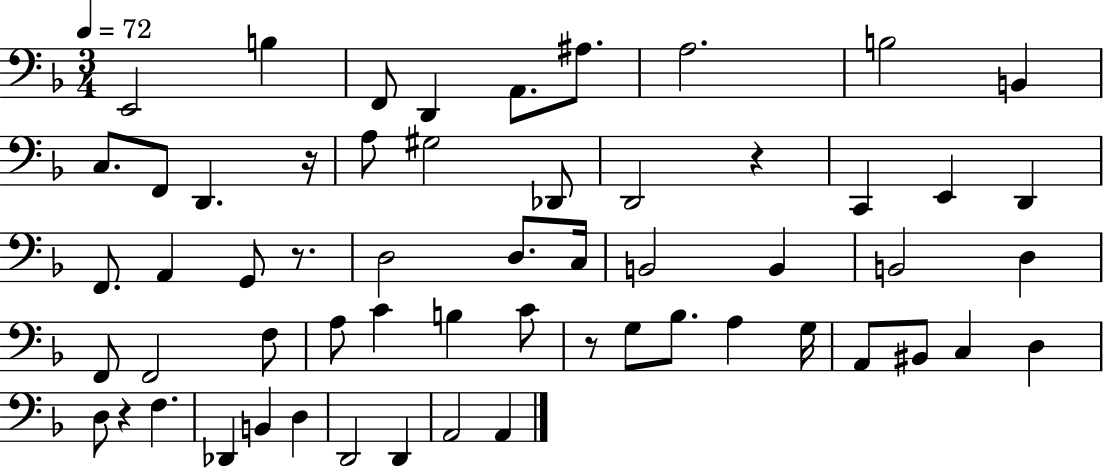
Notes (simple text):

E2/h B3/q F2/e D2/q A2/e. A#3/e. A3/h. B3/h B2/q C3/e. F2/e D2/q. R/s A3/e G#3/h Db2/e D2/h R/q C2/q E2/q D2/q F2/e. A2/q G2/e R/e. D3/h D3/e. C3/s B2/h B2/q B2/h D3/q F2/e F2/h F3/e A3/e C4/q B3/q C4/e R/e G3/e Bb3/e. A3/q G3/s A2/e B#2/e C3/q D3/q D3/e R/q F3/q. Db2/q B2/q D3/q D2/h D2/q A2/h A2/q